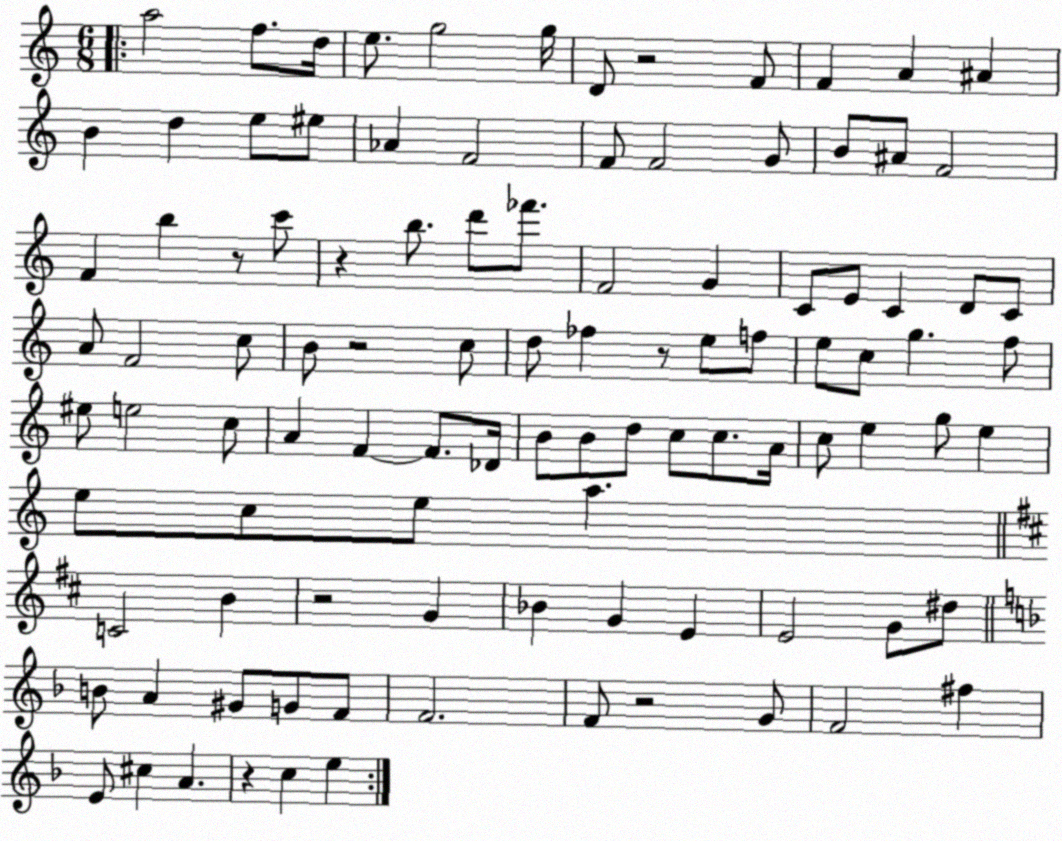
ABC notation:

X:1
T:
M:6/8
L:1/8
K:C
|: a4 f3/2 d/2 | e3/2 g4 g/2 | D z4 F | F2 A2 ^A2 |
B2 d2 e ^e | _A2 F4 | F F4 G | B ^A F4 |
F2 b2 z c' | z2 b3/2 d' _f'3/2 | F4 G2 | C E C2 D C |
A F4 c | B z4 c | d _f2 z e =f | e c g3 f |
^e =e4 c | A2 F2- F3/2 _D/2 | B B d c c3/2 A/2 | c e2 g e2 |
e c e a3 ||
K:D
=C4 B2 | z4 G2 | _B2 G2 E2 | E4 G ^d ||
K:F
=B A2 ^G =G F | F6 | F z4 G | F4 ^f2 |
E ^c2 A3 | z2 c2 e2 :|